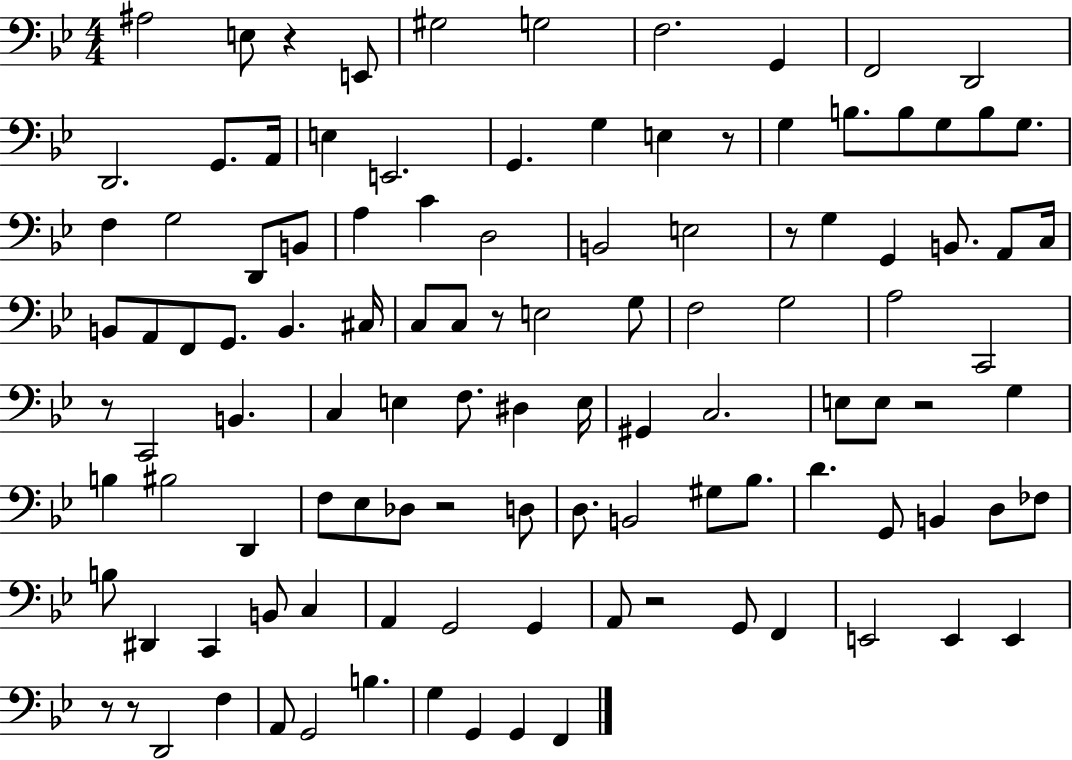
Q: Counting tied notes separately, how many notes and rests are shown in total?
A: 112